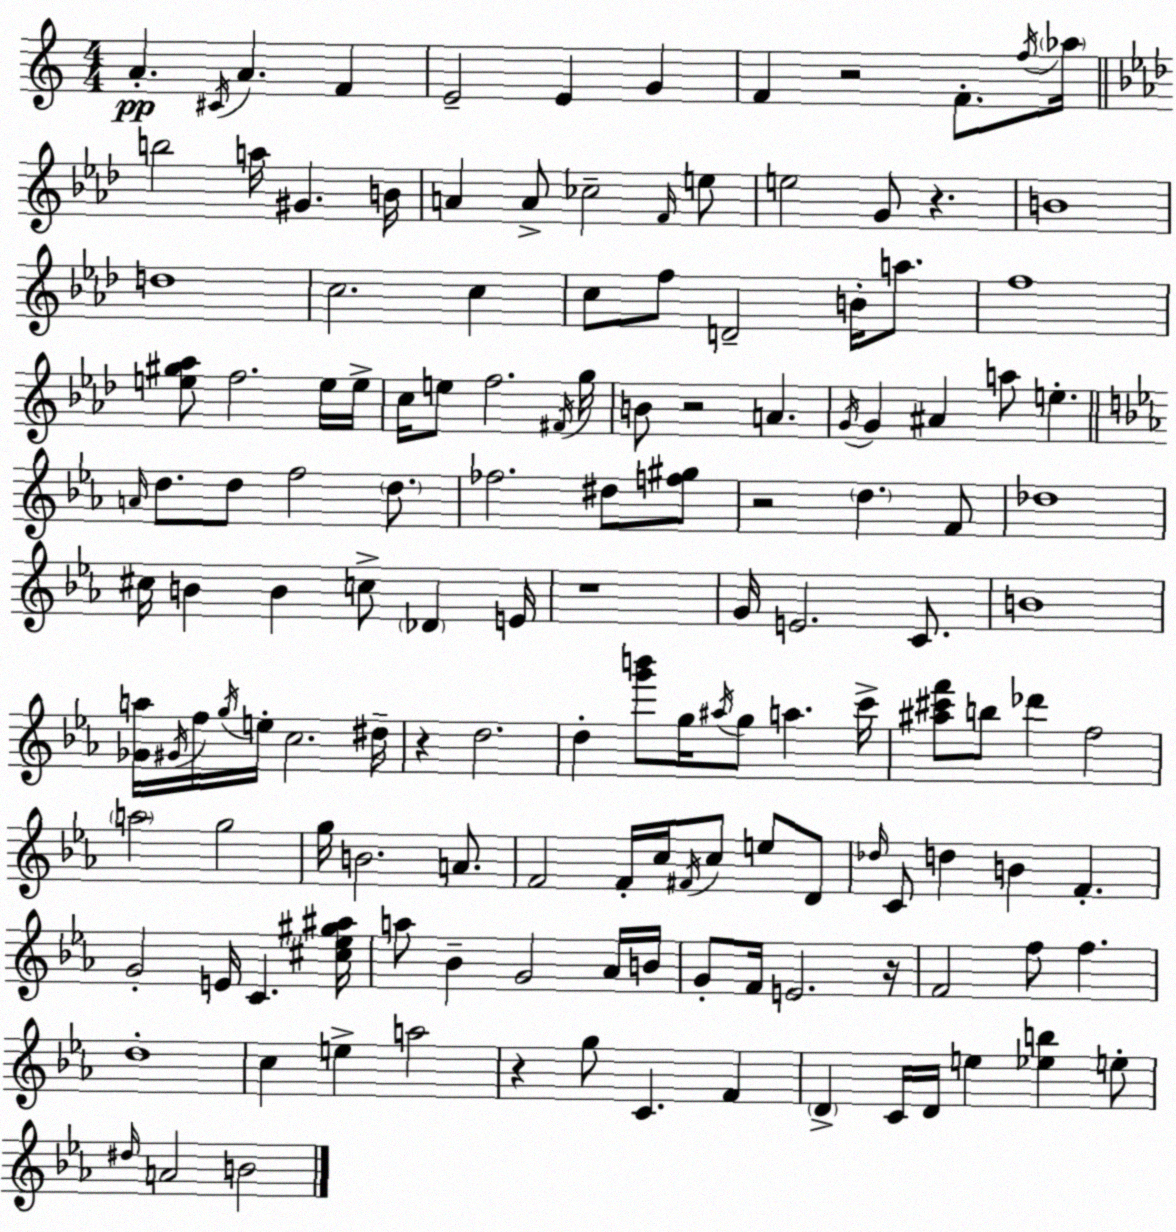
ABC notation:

X:1
T:
M:4/4
L:1/8
K:C
!pp!.A3 {/^C/2} A3 F2 | !tenuto!E4 E2 G2 | F2 z4 .F3/2 {/f/2} _a/2 ||
K:Fm
=b4 =a/2 ^G3 =B/2 | =A2 !accent!=A !tenuto!_c4 {F/2} =e | =e4 G z3 | =B8 |
=d8 | c6 c2 | c f !tenuto!=D4 .=B/2 =a3/2 | f8 |
[=e^ga] f6 =e/2 !accent!=e/2 | c/2 =e f6 {/^F/2} g/2 | =B z4 =A3 | {/G/2} G2 ^A2 =a .=e3 ||
K:Eb
{=A/2} d3/2 d f4 d3/2 | _f6 ^d [=f^g] | z4 d3 F | _d8 |
^c/2 =B2 =B2 !accent!=c _D2 =E/2 | z8 | G/2 =E6 C3/2 | =B8 |
[_G=a]/2 {/^G/2} f/2 {/=g/2} .=e/2 c6 !tenuto!^d/2 | z2 d6 | .d2 [g'=b'] g/2 {/^a/2} g =a3 !accent!c'/2 | [^a^c'f'] =b _d'2 f4 |
=a4 g4 | g/2 =B6 =A3/2 | F4 .F/2 c/2 {/^F/2} c =e D | {_d/2} C =d2 =B2 .F3 |
.G4 =E/2 C3 [^c_e^g^a]/2 | =a !tenuto!B2 G4 _A/2 =B/2 | .G F/2 =E6 z/2 | F4 f f3 |
.d8 | c2 !accent!=e2 =a4 | z2 g C3 F2 | !accent!D2 C/2 D/2 =e2 [_e=b]2 .=e |
{^d/2} =A4 =B4 |]